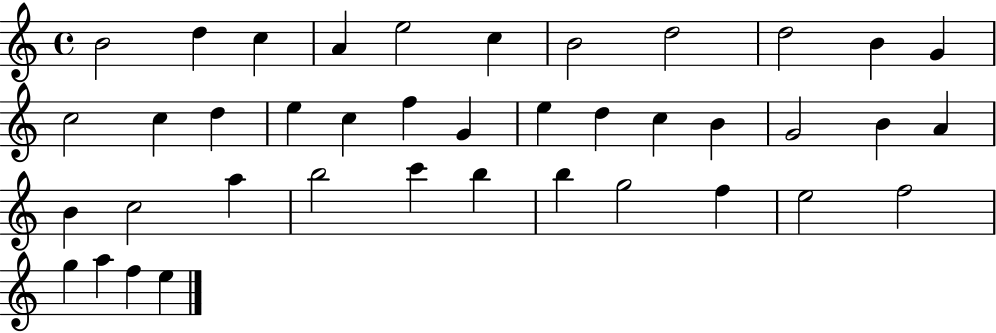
X:1
T:
M:C
L:1/8
K:C
B4 d2 c2 | A2 e4 c2 | B4 d4 | d4 B2 G2 |
c4 c2 d2 | e2 c2 f2 G2 | e2 d2 c2 B2 | G4 B2 A2 |
B2 c4 a2 | b4 c'2 b2 | b2 g4 f2 | e4 f4 |
g2 a2 f2 e2 |]